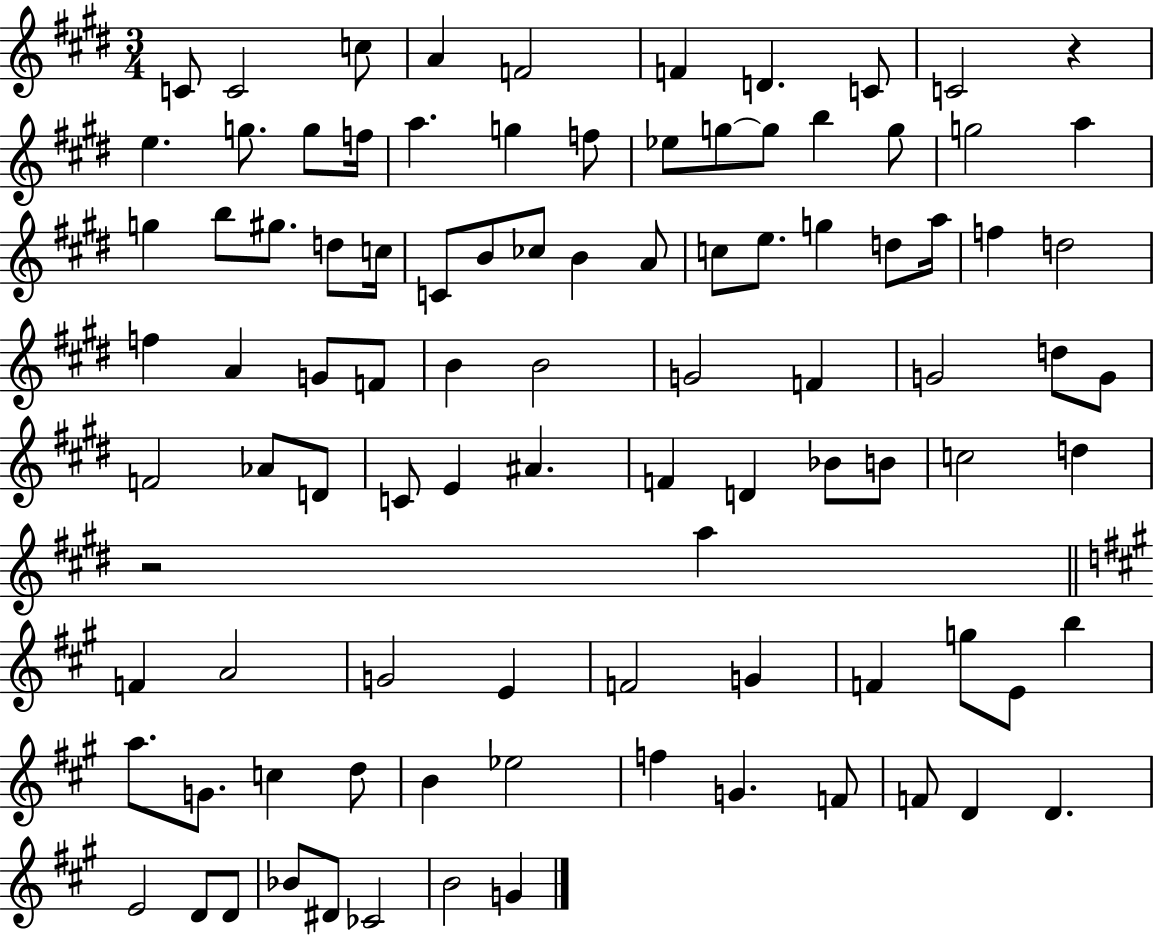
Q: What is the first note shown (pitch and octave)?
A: C4